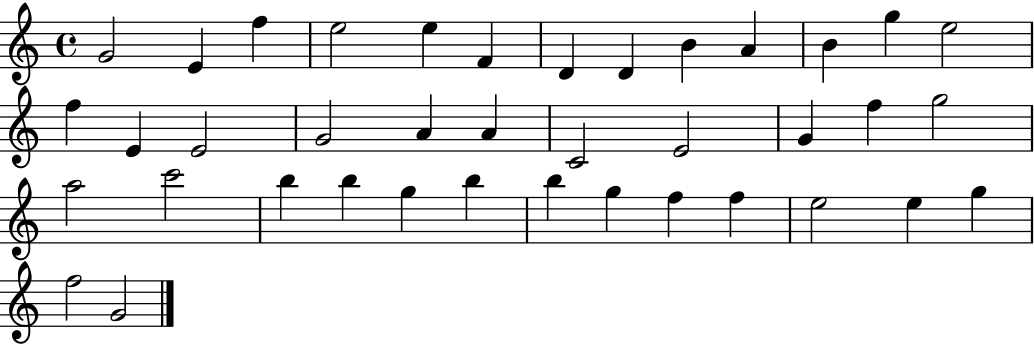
{
  \clef treble
  \time 4/4
  \defaultTimeSignature
  \key c \major
  g'2 e'4 f''4 | e''2 e''4 f'4 | d'4 d'4 b'4 a'4 | b'4 g''4 e''2 | \break f''4 e'4 e'2 | g'2 a'4 a'4 | c'2 e'2 | g'4 f''4 g''2 | \break a''2 c'''2 | b''4 b''4 g''4 b''4 | b''4 g''4 f''4 f''4 | e''2 e''4 g''4 | \break f''2 g'2 | \bar "|."
}